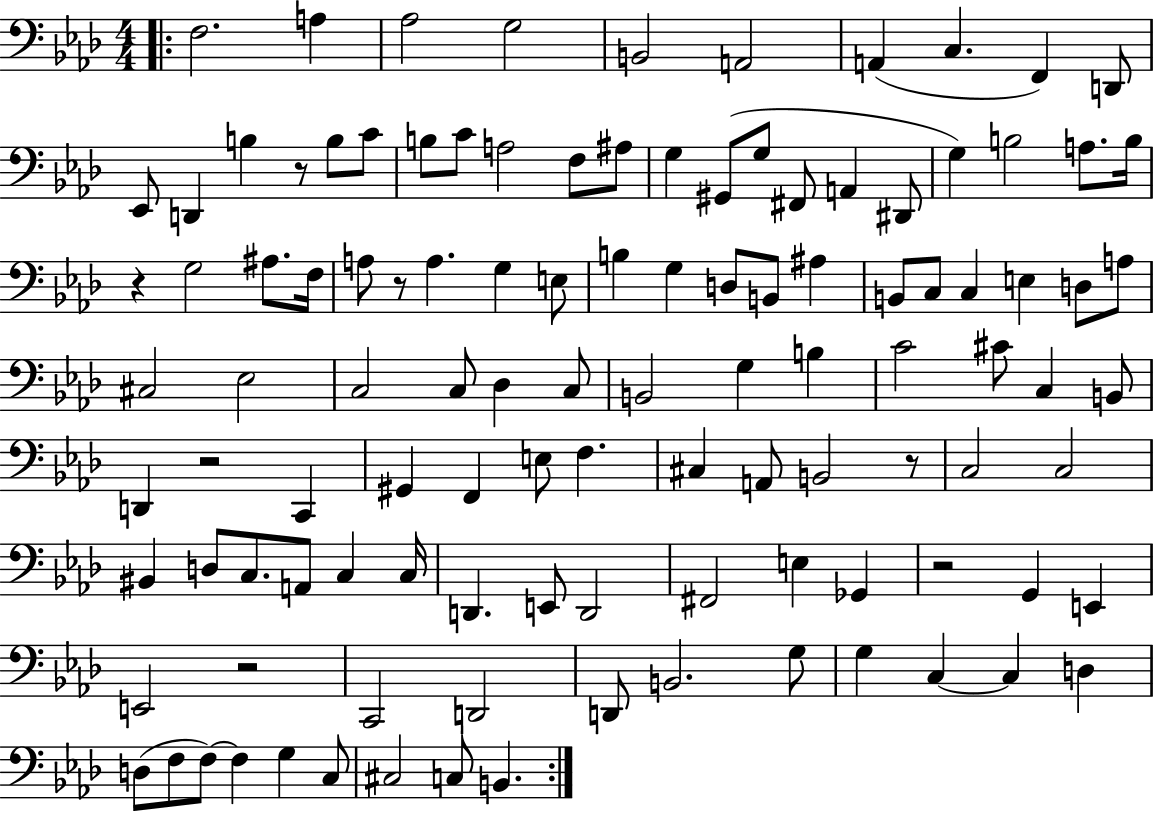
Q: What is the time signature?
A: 4/4